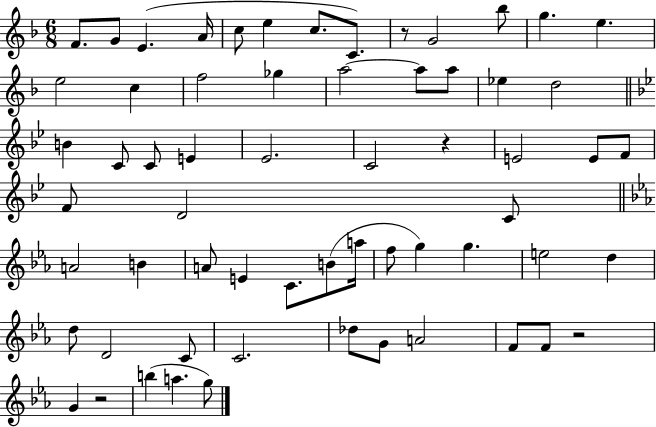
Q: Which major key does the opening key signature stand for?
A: F major